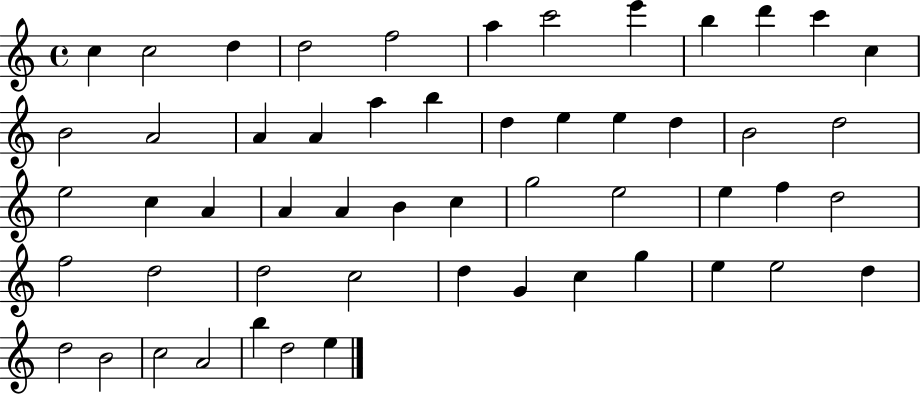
C5/q C5/h D5/q D5/h F5/h A5/q C6/h E6/q B5/q D6/q C6/q C5/q B4/h A4/h A4/q A4/q A5/q B5/q D5/q E5/q E5/q D5/q B4/h D5/h E5/h C5/q A4/q A4/q A4/q B4/q C5/q G5/h E5/h E5/q F5/q D5/h F5/h D5/h D5/h C5/h D5/q G4/q C5/q G5/q E5/q E5/h D5/q D5/h B4/h C5/h A4/h B5/q D5/h E5/q